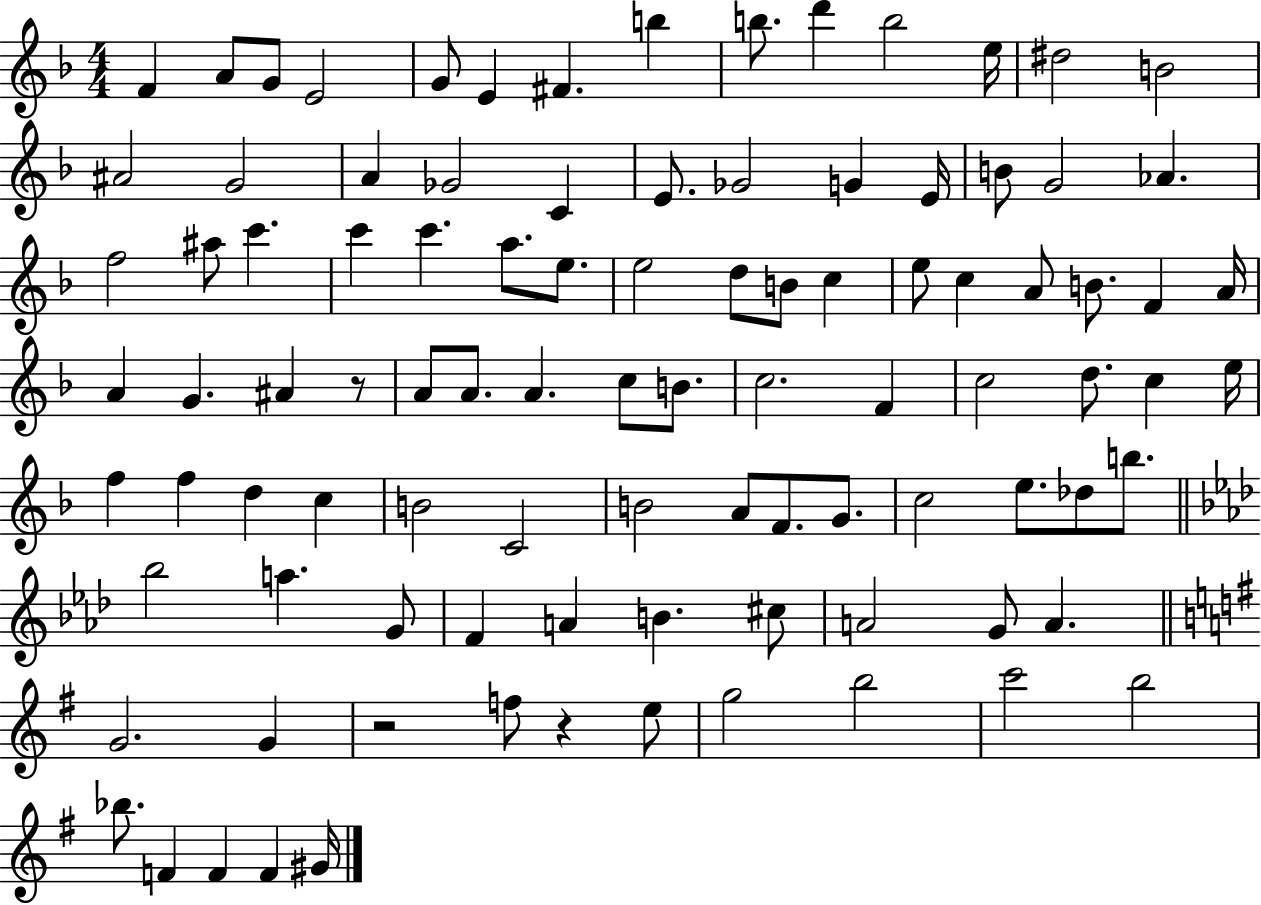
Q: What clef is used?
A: treble